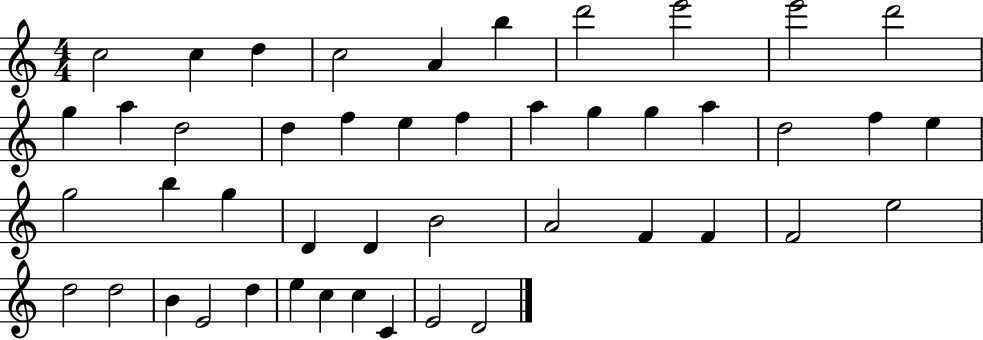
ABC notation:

X:1
T:
M:4/4
L:1/8
K:C
c4 c2 d2 | c4 A2 b2 | d'4 e'4 | e'4 d'4 |
g2 a2 d4 | d2 f2 e2 f2 | a2 g2 g2 a2 | d4 f2 e2 |
g4 b2 g2 | D2 D2 B4 | A4 F2 F2 | F4 e4 |
d4 d4 | B2 E4 d2 | e2 c2 c2 C2 | E4 D4 |]